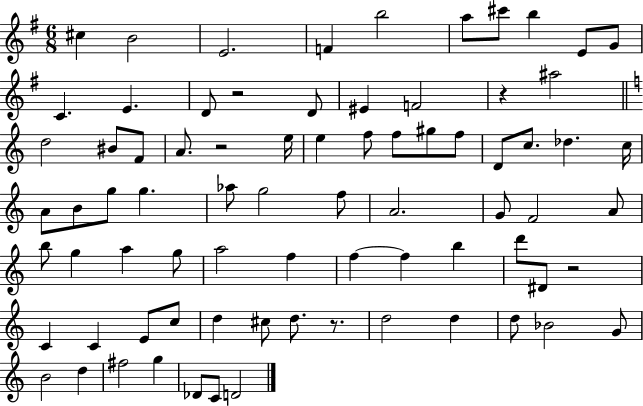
{
  \clef treble
  \numericTimeSignature
  \time 6/8
  \key g \major
  cis''4 b'2 | e'2. | f'4 b''2 | a''8 cis'''8 b''4 e'8 g'8 | \break c'4. e'4. | d'8 r2 d'8 | eis'4 f'2 | r4 ais''2 | \break \bar "||" \break \key c \major d''2 bis'8 f'8 | a'8. r2 e''16 | e''4 f''8 f''8 gis''8 f''8 | d'8 c''8. des''4. c''16 | \break a'8 b'8 g''8 g''4. | aes''8 g''2 f''8 | a'2. | g'8 f'2 a'8 | \break b''8 g''4 a''4 g''8 | a''2 f''4 | f''4~ f''4 b''4 | d'''8 dis'8 r2 | \break c'4 c'4 e'8 c''8 | d''4 cis''8 d''8. r8. | d''2 d''4 | d''8 bes'2 g'8 | \break b'2 d''4 | fis''2 g''4 | des'8 c'8 d'2 | \bar "|."
}